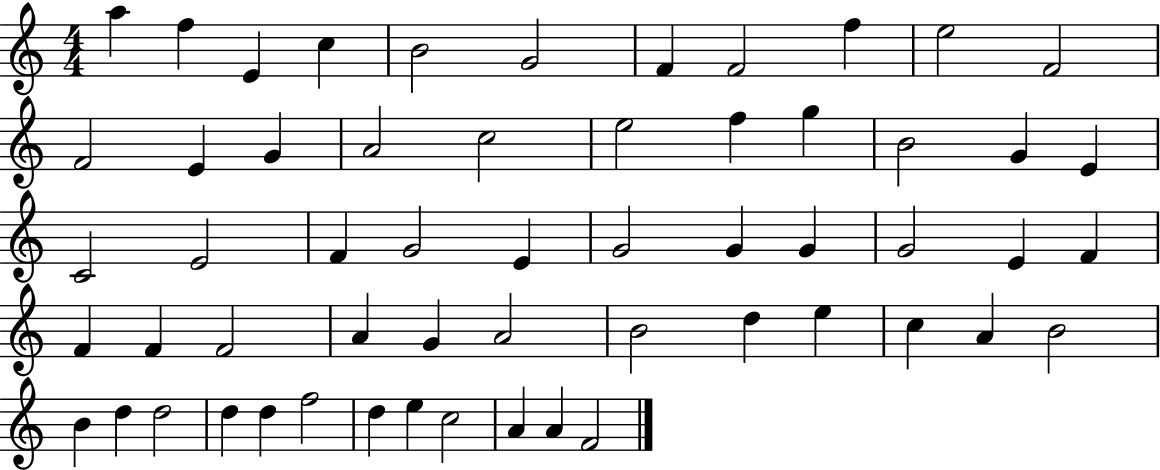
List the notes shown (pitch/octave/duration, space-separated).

A5/q F5/q E4/q C5/q B4/h G4/h F4/q F4/h F5/q E5/h F4/h F4/h E4/q G4/q A4/h C5/h E5/h F5/q G5/q B4/h G4/q E4/q C4/h E4/h F4/q G4/h E4/q G4/h G4/q G4/q G4/h E4/q F4/q F4/q F4/q F4/h A4/q G4/q A4/h B4/h D5/q E5/q C5/q A4/q B4/h B4/q D5/q D5/h D5/q D5/q F5/h D5/q E5/q C5/h A4/q A4/q F4/h